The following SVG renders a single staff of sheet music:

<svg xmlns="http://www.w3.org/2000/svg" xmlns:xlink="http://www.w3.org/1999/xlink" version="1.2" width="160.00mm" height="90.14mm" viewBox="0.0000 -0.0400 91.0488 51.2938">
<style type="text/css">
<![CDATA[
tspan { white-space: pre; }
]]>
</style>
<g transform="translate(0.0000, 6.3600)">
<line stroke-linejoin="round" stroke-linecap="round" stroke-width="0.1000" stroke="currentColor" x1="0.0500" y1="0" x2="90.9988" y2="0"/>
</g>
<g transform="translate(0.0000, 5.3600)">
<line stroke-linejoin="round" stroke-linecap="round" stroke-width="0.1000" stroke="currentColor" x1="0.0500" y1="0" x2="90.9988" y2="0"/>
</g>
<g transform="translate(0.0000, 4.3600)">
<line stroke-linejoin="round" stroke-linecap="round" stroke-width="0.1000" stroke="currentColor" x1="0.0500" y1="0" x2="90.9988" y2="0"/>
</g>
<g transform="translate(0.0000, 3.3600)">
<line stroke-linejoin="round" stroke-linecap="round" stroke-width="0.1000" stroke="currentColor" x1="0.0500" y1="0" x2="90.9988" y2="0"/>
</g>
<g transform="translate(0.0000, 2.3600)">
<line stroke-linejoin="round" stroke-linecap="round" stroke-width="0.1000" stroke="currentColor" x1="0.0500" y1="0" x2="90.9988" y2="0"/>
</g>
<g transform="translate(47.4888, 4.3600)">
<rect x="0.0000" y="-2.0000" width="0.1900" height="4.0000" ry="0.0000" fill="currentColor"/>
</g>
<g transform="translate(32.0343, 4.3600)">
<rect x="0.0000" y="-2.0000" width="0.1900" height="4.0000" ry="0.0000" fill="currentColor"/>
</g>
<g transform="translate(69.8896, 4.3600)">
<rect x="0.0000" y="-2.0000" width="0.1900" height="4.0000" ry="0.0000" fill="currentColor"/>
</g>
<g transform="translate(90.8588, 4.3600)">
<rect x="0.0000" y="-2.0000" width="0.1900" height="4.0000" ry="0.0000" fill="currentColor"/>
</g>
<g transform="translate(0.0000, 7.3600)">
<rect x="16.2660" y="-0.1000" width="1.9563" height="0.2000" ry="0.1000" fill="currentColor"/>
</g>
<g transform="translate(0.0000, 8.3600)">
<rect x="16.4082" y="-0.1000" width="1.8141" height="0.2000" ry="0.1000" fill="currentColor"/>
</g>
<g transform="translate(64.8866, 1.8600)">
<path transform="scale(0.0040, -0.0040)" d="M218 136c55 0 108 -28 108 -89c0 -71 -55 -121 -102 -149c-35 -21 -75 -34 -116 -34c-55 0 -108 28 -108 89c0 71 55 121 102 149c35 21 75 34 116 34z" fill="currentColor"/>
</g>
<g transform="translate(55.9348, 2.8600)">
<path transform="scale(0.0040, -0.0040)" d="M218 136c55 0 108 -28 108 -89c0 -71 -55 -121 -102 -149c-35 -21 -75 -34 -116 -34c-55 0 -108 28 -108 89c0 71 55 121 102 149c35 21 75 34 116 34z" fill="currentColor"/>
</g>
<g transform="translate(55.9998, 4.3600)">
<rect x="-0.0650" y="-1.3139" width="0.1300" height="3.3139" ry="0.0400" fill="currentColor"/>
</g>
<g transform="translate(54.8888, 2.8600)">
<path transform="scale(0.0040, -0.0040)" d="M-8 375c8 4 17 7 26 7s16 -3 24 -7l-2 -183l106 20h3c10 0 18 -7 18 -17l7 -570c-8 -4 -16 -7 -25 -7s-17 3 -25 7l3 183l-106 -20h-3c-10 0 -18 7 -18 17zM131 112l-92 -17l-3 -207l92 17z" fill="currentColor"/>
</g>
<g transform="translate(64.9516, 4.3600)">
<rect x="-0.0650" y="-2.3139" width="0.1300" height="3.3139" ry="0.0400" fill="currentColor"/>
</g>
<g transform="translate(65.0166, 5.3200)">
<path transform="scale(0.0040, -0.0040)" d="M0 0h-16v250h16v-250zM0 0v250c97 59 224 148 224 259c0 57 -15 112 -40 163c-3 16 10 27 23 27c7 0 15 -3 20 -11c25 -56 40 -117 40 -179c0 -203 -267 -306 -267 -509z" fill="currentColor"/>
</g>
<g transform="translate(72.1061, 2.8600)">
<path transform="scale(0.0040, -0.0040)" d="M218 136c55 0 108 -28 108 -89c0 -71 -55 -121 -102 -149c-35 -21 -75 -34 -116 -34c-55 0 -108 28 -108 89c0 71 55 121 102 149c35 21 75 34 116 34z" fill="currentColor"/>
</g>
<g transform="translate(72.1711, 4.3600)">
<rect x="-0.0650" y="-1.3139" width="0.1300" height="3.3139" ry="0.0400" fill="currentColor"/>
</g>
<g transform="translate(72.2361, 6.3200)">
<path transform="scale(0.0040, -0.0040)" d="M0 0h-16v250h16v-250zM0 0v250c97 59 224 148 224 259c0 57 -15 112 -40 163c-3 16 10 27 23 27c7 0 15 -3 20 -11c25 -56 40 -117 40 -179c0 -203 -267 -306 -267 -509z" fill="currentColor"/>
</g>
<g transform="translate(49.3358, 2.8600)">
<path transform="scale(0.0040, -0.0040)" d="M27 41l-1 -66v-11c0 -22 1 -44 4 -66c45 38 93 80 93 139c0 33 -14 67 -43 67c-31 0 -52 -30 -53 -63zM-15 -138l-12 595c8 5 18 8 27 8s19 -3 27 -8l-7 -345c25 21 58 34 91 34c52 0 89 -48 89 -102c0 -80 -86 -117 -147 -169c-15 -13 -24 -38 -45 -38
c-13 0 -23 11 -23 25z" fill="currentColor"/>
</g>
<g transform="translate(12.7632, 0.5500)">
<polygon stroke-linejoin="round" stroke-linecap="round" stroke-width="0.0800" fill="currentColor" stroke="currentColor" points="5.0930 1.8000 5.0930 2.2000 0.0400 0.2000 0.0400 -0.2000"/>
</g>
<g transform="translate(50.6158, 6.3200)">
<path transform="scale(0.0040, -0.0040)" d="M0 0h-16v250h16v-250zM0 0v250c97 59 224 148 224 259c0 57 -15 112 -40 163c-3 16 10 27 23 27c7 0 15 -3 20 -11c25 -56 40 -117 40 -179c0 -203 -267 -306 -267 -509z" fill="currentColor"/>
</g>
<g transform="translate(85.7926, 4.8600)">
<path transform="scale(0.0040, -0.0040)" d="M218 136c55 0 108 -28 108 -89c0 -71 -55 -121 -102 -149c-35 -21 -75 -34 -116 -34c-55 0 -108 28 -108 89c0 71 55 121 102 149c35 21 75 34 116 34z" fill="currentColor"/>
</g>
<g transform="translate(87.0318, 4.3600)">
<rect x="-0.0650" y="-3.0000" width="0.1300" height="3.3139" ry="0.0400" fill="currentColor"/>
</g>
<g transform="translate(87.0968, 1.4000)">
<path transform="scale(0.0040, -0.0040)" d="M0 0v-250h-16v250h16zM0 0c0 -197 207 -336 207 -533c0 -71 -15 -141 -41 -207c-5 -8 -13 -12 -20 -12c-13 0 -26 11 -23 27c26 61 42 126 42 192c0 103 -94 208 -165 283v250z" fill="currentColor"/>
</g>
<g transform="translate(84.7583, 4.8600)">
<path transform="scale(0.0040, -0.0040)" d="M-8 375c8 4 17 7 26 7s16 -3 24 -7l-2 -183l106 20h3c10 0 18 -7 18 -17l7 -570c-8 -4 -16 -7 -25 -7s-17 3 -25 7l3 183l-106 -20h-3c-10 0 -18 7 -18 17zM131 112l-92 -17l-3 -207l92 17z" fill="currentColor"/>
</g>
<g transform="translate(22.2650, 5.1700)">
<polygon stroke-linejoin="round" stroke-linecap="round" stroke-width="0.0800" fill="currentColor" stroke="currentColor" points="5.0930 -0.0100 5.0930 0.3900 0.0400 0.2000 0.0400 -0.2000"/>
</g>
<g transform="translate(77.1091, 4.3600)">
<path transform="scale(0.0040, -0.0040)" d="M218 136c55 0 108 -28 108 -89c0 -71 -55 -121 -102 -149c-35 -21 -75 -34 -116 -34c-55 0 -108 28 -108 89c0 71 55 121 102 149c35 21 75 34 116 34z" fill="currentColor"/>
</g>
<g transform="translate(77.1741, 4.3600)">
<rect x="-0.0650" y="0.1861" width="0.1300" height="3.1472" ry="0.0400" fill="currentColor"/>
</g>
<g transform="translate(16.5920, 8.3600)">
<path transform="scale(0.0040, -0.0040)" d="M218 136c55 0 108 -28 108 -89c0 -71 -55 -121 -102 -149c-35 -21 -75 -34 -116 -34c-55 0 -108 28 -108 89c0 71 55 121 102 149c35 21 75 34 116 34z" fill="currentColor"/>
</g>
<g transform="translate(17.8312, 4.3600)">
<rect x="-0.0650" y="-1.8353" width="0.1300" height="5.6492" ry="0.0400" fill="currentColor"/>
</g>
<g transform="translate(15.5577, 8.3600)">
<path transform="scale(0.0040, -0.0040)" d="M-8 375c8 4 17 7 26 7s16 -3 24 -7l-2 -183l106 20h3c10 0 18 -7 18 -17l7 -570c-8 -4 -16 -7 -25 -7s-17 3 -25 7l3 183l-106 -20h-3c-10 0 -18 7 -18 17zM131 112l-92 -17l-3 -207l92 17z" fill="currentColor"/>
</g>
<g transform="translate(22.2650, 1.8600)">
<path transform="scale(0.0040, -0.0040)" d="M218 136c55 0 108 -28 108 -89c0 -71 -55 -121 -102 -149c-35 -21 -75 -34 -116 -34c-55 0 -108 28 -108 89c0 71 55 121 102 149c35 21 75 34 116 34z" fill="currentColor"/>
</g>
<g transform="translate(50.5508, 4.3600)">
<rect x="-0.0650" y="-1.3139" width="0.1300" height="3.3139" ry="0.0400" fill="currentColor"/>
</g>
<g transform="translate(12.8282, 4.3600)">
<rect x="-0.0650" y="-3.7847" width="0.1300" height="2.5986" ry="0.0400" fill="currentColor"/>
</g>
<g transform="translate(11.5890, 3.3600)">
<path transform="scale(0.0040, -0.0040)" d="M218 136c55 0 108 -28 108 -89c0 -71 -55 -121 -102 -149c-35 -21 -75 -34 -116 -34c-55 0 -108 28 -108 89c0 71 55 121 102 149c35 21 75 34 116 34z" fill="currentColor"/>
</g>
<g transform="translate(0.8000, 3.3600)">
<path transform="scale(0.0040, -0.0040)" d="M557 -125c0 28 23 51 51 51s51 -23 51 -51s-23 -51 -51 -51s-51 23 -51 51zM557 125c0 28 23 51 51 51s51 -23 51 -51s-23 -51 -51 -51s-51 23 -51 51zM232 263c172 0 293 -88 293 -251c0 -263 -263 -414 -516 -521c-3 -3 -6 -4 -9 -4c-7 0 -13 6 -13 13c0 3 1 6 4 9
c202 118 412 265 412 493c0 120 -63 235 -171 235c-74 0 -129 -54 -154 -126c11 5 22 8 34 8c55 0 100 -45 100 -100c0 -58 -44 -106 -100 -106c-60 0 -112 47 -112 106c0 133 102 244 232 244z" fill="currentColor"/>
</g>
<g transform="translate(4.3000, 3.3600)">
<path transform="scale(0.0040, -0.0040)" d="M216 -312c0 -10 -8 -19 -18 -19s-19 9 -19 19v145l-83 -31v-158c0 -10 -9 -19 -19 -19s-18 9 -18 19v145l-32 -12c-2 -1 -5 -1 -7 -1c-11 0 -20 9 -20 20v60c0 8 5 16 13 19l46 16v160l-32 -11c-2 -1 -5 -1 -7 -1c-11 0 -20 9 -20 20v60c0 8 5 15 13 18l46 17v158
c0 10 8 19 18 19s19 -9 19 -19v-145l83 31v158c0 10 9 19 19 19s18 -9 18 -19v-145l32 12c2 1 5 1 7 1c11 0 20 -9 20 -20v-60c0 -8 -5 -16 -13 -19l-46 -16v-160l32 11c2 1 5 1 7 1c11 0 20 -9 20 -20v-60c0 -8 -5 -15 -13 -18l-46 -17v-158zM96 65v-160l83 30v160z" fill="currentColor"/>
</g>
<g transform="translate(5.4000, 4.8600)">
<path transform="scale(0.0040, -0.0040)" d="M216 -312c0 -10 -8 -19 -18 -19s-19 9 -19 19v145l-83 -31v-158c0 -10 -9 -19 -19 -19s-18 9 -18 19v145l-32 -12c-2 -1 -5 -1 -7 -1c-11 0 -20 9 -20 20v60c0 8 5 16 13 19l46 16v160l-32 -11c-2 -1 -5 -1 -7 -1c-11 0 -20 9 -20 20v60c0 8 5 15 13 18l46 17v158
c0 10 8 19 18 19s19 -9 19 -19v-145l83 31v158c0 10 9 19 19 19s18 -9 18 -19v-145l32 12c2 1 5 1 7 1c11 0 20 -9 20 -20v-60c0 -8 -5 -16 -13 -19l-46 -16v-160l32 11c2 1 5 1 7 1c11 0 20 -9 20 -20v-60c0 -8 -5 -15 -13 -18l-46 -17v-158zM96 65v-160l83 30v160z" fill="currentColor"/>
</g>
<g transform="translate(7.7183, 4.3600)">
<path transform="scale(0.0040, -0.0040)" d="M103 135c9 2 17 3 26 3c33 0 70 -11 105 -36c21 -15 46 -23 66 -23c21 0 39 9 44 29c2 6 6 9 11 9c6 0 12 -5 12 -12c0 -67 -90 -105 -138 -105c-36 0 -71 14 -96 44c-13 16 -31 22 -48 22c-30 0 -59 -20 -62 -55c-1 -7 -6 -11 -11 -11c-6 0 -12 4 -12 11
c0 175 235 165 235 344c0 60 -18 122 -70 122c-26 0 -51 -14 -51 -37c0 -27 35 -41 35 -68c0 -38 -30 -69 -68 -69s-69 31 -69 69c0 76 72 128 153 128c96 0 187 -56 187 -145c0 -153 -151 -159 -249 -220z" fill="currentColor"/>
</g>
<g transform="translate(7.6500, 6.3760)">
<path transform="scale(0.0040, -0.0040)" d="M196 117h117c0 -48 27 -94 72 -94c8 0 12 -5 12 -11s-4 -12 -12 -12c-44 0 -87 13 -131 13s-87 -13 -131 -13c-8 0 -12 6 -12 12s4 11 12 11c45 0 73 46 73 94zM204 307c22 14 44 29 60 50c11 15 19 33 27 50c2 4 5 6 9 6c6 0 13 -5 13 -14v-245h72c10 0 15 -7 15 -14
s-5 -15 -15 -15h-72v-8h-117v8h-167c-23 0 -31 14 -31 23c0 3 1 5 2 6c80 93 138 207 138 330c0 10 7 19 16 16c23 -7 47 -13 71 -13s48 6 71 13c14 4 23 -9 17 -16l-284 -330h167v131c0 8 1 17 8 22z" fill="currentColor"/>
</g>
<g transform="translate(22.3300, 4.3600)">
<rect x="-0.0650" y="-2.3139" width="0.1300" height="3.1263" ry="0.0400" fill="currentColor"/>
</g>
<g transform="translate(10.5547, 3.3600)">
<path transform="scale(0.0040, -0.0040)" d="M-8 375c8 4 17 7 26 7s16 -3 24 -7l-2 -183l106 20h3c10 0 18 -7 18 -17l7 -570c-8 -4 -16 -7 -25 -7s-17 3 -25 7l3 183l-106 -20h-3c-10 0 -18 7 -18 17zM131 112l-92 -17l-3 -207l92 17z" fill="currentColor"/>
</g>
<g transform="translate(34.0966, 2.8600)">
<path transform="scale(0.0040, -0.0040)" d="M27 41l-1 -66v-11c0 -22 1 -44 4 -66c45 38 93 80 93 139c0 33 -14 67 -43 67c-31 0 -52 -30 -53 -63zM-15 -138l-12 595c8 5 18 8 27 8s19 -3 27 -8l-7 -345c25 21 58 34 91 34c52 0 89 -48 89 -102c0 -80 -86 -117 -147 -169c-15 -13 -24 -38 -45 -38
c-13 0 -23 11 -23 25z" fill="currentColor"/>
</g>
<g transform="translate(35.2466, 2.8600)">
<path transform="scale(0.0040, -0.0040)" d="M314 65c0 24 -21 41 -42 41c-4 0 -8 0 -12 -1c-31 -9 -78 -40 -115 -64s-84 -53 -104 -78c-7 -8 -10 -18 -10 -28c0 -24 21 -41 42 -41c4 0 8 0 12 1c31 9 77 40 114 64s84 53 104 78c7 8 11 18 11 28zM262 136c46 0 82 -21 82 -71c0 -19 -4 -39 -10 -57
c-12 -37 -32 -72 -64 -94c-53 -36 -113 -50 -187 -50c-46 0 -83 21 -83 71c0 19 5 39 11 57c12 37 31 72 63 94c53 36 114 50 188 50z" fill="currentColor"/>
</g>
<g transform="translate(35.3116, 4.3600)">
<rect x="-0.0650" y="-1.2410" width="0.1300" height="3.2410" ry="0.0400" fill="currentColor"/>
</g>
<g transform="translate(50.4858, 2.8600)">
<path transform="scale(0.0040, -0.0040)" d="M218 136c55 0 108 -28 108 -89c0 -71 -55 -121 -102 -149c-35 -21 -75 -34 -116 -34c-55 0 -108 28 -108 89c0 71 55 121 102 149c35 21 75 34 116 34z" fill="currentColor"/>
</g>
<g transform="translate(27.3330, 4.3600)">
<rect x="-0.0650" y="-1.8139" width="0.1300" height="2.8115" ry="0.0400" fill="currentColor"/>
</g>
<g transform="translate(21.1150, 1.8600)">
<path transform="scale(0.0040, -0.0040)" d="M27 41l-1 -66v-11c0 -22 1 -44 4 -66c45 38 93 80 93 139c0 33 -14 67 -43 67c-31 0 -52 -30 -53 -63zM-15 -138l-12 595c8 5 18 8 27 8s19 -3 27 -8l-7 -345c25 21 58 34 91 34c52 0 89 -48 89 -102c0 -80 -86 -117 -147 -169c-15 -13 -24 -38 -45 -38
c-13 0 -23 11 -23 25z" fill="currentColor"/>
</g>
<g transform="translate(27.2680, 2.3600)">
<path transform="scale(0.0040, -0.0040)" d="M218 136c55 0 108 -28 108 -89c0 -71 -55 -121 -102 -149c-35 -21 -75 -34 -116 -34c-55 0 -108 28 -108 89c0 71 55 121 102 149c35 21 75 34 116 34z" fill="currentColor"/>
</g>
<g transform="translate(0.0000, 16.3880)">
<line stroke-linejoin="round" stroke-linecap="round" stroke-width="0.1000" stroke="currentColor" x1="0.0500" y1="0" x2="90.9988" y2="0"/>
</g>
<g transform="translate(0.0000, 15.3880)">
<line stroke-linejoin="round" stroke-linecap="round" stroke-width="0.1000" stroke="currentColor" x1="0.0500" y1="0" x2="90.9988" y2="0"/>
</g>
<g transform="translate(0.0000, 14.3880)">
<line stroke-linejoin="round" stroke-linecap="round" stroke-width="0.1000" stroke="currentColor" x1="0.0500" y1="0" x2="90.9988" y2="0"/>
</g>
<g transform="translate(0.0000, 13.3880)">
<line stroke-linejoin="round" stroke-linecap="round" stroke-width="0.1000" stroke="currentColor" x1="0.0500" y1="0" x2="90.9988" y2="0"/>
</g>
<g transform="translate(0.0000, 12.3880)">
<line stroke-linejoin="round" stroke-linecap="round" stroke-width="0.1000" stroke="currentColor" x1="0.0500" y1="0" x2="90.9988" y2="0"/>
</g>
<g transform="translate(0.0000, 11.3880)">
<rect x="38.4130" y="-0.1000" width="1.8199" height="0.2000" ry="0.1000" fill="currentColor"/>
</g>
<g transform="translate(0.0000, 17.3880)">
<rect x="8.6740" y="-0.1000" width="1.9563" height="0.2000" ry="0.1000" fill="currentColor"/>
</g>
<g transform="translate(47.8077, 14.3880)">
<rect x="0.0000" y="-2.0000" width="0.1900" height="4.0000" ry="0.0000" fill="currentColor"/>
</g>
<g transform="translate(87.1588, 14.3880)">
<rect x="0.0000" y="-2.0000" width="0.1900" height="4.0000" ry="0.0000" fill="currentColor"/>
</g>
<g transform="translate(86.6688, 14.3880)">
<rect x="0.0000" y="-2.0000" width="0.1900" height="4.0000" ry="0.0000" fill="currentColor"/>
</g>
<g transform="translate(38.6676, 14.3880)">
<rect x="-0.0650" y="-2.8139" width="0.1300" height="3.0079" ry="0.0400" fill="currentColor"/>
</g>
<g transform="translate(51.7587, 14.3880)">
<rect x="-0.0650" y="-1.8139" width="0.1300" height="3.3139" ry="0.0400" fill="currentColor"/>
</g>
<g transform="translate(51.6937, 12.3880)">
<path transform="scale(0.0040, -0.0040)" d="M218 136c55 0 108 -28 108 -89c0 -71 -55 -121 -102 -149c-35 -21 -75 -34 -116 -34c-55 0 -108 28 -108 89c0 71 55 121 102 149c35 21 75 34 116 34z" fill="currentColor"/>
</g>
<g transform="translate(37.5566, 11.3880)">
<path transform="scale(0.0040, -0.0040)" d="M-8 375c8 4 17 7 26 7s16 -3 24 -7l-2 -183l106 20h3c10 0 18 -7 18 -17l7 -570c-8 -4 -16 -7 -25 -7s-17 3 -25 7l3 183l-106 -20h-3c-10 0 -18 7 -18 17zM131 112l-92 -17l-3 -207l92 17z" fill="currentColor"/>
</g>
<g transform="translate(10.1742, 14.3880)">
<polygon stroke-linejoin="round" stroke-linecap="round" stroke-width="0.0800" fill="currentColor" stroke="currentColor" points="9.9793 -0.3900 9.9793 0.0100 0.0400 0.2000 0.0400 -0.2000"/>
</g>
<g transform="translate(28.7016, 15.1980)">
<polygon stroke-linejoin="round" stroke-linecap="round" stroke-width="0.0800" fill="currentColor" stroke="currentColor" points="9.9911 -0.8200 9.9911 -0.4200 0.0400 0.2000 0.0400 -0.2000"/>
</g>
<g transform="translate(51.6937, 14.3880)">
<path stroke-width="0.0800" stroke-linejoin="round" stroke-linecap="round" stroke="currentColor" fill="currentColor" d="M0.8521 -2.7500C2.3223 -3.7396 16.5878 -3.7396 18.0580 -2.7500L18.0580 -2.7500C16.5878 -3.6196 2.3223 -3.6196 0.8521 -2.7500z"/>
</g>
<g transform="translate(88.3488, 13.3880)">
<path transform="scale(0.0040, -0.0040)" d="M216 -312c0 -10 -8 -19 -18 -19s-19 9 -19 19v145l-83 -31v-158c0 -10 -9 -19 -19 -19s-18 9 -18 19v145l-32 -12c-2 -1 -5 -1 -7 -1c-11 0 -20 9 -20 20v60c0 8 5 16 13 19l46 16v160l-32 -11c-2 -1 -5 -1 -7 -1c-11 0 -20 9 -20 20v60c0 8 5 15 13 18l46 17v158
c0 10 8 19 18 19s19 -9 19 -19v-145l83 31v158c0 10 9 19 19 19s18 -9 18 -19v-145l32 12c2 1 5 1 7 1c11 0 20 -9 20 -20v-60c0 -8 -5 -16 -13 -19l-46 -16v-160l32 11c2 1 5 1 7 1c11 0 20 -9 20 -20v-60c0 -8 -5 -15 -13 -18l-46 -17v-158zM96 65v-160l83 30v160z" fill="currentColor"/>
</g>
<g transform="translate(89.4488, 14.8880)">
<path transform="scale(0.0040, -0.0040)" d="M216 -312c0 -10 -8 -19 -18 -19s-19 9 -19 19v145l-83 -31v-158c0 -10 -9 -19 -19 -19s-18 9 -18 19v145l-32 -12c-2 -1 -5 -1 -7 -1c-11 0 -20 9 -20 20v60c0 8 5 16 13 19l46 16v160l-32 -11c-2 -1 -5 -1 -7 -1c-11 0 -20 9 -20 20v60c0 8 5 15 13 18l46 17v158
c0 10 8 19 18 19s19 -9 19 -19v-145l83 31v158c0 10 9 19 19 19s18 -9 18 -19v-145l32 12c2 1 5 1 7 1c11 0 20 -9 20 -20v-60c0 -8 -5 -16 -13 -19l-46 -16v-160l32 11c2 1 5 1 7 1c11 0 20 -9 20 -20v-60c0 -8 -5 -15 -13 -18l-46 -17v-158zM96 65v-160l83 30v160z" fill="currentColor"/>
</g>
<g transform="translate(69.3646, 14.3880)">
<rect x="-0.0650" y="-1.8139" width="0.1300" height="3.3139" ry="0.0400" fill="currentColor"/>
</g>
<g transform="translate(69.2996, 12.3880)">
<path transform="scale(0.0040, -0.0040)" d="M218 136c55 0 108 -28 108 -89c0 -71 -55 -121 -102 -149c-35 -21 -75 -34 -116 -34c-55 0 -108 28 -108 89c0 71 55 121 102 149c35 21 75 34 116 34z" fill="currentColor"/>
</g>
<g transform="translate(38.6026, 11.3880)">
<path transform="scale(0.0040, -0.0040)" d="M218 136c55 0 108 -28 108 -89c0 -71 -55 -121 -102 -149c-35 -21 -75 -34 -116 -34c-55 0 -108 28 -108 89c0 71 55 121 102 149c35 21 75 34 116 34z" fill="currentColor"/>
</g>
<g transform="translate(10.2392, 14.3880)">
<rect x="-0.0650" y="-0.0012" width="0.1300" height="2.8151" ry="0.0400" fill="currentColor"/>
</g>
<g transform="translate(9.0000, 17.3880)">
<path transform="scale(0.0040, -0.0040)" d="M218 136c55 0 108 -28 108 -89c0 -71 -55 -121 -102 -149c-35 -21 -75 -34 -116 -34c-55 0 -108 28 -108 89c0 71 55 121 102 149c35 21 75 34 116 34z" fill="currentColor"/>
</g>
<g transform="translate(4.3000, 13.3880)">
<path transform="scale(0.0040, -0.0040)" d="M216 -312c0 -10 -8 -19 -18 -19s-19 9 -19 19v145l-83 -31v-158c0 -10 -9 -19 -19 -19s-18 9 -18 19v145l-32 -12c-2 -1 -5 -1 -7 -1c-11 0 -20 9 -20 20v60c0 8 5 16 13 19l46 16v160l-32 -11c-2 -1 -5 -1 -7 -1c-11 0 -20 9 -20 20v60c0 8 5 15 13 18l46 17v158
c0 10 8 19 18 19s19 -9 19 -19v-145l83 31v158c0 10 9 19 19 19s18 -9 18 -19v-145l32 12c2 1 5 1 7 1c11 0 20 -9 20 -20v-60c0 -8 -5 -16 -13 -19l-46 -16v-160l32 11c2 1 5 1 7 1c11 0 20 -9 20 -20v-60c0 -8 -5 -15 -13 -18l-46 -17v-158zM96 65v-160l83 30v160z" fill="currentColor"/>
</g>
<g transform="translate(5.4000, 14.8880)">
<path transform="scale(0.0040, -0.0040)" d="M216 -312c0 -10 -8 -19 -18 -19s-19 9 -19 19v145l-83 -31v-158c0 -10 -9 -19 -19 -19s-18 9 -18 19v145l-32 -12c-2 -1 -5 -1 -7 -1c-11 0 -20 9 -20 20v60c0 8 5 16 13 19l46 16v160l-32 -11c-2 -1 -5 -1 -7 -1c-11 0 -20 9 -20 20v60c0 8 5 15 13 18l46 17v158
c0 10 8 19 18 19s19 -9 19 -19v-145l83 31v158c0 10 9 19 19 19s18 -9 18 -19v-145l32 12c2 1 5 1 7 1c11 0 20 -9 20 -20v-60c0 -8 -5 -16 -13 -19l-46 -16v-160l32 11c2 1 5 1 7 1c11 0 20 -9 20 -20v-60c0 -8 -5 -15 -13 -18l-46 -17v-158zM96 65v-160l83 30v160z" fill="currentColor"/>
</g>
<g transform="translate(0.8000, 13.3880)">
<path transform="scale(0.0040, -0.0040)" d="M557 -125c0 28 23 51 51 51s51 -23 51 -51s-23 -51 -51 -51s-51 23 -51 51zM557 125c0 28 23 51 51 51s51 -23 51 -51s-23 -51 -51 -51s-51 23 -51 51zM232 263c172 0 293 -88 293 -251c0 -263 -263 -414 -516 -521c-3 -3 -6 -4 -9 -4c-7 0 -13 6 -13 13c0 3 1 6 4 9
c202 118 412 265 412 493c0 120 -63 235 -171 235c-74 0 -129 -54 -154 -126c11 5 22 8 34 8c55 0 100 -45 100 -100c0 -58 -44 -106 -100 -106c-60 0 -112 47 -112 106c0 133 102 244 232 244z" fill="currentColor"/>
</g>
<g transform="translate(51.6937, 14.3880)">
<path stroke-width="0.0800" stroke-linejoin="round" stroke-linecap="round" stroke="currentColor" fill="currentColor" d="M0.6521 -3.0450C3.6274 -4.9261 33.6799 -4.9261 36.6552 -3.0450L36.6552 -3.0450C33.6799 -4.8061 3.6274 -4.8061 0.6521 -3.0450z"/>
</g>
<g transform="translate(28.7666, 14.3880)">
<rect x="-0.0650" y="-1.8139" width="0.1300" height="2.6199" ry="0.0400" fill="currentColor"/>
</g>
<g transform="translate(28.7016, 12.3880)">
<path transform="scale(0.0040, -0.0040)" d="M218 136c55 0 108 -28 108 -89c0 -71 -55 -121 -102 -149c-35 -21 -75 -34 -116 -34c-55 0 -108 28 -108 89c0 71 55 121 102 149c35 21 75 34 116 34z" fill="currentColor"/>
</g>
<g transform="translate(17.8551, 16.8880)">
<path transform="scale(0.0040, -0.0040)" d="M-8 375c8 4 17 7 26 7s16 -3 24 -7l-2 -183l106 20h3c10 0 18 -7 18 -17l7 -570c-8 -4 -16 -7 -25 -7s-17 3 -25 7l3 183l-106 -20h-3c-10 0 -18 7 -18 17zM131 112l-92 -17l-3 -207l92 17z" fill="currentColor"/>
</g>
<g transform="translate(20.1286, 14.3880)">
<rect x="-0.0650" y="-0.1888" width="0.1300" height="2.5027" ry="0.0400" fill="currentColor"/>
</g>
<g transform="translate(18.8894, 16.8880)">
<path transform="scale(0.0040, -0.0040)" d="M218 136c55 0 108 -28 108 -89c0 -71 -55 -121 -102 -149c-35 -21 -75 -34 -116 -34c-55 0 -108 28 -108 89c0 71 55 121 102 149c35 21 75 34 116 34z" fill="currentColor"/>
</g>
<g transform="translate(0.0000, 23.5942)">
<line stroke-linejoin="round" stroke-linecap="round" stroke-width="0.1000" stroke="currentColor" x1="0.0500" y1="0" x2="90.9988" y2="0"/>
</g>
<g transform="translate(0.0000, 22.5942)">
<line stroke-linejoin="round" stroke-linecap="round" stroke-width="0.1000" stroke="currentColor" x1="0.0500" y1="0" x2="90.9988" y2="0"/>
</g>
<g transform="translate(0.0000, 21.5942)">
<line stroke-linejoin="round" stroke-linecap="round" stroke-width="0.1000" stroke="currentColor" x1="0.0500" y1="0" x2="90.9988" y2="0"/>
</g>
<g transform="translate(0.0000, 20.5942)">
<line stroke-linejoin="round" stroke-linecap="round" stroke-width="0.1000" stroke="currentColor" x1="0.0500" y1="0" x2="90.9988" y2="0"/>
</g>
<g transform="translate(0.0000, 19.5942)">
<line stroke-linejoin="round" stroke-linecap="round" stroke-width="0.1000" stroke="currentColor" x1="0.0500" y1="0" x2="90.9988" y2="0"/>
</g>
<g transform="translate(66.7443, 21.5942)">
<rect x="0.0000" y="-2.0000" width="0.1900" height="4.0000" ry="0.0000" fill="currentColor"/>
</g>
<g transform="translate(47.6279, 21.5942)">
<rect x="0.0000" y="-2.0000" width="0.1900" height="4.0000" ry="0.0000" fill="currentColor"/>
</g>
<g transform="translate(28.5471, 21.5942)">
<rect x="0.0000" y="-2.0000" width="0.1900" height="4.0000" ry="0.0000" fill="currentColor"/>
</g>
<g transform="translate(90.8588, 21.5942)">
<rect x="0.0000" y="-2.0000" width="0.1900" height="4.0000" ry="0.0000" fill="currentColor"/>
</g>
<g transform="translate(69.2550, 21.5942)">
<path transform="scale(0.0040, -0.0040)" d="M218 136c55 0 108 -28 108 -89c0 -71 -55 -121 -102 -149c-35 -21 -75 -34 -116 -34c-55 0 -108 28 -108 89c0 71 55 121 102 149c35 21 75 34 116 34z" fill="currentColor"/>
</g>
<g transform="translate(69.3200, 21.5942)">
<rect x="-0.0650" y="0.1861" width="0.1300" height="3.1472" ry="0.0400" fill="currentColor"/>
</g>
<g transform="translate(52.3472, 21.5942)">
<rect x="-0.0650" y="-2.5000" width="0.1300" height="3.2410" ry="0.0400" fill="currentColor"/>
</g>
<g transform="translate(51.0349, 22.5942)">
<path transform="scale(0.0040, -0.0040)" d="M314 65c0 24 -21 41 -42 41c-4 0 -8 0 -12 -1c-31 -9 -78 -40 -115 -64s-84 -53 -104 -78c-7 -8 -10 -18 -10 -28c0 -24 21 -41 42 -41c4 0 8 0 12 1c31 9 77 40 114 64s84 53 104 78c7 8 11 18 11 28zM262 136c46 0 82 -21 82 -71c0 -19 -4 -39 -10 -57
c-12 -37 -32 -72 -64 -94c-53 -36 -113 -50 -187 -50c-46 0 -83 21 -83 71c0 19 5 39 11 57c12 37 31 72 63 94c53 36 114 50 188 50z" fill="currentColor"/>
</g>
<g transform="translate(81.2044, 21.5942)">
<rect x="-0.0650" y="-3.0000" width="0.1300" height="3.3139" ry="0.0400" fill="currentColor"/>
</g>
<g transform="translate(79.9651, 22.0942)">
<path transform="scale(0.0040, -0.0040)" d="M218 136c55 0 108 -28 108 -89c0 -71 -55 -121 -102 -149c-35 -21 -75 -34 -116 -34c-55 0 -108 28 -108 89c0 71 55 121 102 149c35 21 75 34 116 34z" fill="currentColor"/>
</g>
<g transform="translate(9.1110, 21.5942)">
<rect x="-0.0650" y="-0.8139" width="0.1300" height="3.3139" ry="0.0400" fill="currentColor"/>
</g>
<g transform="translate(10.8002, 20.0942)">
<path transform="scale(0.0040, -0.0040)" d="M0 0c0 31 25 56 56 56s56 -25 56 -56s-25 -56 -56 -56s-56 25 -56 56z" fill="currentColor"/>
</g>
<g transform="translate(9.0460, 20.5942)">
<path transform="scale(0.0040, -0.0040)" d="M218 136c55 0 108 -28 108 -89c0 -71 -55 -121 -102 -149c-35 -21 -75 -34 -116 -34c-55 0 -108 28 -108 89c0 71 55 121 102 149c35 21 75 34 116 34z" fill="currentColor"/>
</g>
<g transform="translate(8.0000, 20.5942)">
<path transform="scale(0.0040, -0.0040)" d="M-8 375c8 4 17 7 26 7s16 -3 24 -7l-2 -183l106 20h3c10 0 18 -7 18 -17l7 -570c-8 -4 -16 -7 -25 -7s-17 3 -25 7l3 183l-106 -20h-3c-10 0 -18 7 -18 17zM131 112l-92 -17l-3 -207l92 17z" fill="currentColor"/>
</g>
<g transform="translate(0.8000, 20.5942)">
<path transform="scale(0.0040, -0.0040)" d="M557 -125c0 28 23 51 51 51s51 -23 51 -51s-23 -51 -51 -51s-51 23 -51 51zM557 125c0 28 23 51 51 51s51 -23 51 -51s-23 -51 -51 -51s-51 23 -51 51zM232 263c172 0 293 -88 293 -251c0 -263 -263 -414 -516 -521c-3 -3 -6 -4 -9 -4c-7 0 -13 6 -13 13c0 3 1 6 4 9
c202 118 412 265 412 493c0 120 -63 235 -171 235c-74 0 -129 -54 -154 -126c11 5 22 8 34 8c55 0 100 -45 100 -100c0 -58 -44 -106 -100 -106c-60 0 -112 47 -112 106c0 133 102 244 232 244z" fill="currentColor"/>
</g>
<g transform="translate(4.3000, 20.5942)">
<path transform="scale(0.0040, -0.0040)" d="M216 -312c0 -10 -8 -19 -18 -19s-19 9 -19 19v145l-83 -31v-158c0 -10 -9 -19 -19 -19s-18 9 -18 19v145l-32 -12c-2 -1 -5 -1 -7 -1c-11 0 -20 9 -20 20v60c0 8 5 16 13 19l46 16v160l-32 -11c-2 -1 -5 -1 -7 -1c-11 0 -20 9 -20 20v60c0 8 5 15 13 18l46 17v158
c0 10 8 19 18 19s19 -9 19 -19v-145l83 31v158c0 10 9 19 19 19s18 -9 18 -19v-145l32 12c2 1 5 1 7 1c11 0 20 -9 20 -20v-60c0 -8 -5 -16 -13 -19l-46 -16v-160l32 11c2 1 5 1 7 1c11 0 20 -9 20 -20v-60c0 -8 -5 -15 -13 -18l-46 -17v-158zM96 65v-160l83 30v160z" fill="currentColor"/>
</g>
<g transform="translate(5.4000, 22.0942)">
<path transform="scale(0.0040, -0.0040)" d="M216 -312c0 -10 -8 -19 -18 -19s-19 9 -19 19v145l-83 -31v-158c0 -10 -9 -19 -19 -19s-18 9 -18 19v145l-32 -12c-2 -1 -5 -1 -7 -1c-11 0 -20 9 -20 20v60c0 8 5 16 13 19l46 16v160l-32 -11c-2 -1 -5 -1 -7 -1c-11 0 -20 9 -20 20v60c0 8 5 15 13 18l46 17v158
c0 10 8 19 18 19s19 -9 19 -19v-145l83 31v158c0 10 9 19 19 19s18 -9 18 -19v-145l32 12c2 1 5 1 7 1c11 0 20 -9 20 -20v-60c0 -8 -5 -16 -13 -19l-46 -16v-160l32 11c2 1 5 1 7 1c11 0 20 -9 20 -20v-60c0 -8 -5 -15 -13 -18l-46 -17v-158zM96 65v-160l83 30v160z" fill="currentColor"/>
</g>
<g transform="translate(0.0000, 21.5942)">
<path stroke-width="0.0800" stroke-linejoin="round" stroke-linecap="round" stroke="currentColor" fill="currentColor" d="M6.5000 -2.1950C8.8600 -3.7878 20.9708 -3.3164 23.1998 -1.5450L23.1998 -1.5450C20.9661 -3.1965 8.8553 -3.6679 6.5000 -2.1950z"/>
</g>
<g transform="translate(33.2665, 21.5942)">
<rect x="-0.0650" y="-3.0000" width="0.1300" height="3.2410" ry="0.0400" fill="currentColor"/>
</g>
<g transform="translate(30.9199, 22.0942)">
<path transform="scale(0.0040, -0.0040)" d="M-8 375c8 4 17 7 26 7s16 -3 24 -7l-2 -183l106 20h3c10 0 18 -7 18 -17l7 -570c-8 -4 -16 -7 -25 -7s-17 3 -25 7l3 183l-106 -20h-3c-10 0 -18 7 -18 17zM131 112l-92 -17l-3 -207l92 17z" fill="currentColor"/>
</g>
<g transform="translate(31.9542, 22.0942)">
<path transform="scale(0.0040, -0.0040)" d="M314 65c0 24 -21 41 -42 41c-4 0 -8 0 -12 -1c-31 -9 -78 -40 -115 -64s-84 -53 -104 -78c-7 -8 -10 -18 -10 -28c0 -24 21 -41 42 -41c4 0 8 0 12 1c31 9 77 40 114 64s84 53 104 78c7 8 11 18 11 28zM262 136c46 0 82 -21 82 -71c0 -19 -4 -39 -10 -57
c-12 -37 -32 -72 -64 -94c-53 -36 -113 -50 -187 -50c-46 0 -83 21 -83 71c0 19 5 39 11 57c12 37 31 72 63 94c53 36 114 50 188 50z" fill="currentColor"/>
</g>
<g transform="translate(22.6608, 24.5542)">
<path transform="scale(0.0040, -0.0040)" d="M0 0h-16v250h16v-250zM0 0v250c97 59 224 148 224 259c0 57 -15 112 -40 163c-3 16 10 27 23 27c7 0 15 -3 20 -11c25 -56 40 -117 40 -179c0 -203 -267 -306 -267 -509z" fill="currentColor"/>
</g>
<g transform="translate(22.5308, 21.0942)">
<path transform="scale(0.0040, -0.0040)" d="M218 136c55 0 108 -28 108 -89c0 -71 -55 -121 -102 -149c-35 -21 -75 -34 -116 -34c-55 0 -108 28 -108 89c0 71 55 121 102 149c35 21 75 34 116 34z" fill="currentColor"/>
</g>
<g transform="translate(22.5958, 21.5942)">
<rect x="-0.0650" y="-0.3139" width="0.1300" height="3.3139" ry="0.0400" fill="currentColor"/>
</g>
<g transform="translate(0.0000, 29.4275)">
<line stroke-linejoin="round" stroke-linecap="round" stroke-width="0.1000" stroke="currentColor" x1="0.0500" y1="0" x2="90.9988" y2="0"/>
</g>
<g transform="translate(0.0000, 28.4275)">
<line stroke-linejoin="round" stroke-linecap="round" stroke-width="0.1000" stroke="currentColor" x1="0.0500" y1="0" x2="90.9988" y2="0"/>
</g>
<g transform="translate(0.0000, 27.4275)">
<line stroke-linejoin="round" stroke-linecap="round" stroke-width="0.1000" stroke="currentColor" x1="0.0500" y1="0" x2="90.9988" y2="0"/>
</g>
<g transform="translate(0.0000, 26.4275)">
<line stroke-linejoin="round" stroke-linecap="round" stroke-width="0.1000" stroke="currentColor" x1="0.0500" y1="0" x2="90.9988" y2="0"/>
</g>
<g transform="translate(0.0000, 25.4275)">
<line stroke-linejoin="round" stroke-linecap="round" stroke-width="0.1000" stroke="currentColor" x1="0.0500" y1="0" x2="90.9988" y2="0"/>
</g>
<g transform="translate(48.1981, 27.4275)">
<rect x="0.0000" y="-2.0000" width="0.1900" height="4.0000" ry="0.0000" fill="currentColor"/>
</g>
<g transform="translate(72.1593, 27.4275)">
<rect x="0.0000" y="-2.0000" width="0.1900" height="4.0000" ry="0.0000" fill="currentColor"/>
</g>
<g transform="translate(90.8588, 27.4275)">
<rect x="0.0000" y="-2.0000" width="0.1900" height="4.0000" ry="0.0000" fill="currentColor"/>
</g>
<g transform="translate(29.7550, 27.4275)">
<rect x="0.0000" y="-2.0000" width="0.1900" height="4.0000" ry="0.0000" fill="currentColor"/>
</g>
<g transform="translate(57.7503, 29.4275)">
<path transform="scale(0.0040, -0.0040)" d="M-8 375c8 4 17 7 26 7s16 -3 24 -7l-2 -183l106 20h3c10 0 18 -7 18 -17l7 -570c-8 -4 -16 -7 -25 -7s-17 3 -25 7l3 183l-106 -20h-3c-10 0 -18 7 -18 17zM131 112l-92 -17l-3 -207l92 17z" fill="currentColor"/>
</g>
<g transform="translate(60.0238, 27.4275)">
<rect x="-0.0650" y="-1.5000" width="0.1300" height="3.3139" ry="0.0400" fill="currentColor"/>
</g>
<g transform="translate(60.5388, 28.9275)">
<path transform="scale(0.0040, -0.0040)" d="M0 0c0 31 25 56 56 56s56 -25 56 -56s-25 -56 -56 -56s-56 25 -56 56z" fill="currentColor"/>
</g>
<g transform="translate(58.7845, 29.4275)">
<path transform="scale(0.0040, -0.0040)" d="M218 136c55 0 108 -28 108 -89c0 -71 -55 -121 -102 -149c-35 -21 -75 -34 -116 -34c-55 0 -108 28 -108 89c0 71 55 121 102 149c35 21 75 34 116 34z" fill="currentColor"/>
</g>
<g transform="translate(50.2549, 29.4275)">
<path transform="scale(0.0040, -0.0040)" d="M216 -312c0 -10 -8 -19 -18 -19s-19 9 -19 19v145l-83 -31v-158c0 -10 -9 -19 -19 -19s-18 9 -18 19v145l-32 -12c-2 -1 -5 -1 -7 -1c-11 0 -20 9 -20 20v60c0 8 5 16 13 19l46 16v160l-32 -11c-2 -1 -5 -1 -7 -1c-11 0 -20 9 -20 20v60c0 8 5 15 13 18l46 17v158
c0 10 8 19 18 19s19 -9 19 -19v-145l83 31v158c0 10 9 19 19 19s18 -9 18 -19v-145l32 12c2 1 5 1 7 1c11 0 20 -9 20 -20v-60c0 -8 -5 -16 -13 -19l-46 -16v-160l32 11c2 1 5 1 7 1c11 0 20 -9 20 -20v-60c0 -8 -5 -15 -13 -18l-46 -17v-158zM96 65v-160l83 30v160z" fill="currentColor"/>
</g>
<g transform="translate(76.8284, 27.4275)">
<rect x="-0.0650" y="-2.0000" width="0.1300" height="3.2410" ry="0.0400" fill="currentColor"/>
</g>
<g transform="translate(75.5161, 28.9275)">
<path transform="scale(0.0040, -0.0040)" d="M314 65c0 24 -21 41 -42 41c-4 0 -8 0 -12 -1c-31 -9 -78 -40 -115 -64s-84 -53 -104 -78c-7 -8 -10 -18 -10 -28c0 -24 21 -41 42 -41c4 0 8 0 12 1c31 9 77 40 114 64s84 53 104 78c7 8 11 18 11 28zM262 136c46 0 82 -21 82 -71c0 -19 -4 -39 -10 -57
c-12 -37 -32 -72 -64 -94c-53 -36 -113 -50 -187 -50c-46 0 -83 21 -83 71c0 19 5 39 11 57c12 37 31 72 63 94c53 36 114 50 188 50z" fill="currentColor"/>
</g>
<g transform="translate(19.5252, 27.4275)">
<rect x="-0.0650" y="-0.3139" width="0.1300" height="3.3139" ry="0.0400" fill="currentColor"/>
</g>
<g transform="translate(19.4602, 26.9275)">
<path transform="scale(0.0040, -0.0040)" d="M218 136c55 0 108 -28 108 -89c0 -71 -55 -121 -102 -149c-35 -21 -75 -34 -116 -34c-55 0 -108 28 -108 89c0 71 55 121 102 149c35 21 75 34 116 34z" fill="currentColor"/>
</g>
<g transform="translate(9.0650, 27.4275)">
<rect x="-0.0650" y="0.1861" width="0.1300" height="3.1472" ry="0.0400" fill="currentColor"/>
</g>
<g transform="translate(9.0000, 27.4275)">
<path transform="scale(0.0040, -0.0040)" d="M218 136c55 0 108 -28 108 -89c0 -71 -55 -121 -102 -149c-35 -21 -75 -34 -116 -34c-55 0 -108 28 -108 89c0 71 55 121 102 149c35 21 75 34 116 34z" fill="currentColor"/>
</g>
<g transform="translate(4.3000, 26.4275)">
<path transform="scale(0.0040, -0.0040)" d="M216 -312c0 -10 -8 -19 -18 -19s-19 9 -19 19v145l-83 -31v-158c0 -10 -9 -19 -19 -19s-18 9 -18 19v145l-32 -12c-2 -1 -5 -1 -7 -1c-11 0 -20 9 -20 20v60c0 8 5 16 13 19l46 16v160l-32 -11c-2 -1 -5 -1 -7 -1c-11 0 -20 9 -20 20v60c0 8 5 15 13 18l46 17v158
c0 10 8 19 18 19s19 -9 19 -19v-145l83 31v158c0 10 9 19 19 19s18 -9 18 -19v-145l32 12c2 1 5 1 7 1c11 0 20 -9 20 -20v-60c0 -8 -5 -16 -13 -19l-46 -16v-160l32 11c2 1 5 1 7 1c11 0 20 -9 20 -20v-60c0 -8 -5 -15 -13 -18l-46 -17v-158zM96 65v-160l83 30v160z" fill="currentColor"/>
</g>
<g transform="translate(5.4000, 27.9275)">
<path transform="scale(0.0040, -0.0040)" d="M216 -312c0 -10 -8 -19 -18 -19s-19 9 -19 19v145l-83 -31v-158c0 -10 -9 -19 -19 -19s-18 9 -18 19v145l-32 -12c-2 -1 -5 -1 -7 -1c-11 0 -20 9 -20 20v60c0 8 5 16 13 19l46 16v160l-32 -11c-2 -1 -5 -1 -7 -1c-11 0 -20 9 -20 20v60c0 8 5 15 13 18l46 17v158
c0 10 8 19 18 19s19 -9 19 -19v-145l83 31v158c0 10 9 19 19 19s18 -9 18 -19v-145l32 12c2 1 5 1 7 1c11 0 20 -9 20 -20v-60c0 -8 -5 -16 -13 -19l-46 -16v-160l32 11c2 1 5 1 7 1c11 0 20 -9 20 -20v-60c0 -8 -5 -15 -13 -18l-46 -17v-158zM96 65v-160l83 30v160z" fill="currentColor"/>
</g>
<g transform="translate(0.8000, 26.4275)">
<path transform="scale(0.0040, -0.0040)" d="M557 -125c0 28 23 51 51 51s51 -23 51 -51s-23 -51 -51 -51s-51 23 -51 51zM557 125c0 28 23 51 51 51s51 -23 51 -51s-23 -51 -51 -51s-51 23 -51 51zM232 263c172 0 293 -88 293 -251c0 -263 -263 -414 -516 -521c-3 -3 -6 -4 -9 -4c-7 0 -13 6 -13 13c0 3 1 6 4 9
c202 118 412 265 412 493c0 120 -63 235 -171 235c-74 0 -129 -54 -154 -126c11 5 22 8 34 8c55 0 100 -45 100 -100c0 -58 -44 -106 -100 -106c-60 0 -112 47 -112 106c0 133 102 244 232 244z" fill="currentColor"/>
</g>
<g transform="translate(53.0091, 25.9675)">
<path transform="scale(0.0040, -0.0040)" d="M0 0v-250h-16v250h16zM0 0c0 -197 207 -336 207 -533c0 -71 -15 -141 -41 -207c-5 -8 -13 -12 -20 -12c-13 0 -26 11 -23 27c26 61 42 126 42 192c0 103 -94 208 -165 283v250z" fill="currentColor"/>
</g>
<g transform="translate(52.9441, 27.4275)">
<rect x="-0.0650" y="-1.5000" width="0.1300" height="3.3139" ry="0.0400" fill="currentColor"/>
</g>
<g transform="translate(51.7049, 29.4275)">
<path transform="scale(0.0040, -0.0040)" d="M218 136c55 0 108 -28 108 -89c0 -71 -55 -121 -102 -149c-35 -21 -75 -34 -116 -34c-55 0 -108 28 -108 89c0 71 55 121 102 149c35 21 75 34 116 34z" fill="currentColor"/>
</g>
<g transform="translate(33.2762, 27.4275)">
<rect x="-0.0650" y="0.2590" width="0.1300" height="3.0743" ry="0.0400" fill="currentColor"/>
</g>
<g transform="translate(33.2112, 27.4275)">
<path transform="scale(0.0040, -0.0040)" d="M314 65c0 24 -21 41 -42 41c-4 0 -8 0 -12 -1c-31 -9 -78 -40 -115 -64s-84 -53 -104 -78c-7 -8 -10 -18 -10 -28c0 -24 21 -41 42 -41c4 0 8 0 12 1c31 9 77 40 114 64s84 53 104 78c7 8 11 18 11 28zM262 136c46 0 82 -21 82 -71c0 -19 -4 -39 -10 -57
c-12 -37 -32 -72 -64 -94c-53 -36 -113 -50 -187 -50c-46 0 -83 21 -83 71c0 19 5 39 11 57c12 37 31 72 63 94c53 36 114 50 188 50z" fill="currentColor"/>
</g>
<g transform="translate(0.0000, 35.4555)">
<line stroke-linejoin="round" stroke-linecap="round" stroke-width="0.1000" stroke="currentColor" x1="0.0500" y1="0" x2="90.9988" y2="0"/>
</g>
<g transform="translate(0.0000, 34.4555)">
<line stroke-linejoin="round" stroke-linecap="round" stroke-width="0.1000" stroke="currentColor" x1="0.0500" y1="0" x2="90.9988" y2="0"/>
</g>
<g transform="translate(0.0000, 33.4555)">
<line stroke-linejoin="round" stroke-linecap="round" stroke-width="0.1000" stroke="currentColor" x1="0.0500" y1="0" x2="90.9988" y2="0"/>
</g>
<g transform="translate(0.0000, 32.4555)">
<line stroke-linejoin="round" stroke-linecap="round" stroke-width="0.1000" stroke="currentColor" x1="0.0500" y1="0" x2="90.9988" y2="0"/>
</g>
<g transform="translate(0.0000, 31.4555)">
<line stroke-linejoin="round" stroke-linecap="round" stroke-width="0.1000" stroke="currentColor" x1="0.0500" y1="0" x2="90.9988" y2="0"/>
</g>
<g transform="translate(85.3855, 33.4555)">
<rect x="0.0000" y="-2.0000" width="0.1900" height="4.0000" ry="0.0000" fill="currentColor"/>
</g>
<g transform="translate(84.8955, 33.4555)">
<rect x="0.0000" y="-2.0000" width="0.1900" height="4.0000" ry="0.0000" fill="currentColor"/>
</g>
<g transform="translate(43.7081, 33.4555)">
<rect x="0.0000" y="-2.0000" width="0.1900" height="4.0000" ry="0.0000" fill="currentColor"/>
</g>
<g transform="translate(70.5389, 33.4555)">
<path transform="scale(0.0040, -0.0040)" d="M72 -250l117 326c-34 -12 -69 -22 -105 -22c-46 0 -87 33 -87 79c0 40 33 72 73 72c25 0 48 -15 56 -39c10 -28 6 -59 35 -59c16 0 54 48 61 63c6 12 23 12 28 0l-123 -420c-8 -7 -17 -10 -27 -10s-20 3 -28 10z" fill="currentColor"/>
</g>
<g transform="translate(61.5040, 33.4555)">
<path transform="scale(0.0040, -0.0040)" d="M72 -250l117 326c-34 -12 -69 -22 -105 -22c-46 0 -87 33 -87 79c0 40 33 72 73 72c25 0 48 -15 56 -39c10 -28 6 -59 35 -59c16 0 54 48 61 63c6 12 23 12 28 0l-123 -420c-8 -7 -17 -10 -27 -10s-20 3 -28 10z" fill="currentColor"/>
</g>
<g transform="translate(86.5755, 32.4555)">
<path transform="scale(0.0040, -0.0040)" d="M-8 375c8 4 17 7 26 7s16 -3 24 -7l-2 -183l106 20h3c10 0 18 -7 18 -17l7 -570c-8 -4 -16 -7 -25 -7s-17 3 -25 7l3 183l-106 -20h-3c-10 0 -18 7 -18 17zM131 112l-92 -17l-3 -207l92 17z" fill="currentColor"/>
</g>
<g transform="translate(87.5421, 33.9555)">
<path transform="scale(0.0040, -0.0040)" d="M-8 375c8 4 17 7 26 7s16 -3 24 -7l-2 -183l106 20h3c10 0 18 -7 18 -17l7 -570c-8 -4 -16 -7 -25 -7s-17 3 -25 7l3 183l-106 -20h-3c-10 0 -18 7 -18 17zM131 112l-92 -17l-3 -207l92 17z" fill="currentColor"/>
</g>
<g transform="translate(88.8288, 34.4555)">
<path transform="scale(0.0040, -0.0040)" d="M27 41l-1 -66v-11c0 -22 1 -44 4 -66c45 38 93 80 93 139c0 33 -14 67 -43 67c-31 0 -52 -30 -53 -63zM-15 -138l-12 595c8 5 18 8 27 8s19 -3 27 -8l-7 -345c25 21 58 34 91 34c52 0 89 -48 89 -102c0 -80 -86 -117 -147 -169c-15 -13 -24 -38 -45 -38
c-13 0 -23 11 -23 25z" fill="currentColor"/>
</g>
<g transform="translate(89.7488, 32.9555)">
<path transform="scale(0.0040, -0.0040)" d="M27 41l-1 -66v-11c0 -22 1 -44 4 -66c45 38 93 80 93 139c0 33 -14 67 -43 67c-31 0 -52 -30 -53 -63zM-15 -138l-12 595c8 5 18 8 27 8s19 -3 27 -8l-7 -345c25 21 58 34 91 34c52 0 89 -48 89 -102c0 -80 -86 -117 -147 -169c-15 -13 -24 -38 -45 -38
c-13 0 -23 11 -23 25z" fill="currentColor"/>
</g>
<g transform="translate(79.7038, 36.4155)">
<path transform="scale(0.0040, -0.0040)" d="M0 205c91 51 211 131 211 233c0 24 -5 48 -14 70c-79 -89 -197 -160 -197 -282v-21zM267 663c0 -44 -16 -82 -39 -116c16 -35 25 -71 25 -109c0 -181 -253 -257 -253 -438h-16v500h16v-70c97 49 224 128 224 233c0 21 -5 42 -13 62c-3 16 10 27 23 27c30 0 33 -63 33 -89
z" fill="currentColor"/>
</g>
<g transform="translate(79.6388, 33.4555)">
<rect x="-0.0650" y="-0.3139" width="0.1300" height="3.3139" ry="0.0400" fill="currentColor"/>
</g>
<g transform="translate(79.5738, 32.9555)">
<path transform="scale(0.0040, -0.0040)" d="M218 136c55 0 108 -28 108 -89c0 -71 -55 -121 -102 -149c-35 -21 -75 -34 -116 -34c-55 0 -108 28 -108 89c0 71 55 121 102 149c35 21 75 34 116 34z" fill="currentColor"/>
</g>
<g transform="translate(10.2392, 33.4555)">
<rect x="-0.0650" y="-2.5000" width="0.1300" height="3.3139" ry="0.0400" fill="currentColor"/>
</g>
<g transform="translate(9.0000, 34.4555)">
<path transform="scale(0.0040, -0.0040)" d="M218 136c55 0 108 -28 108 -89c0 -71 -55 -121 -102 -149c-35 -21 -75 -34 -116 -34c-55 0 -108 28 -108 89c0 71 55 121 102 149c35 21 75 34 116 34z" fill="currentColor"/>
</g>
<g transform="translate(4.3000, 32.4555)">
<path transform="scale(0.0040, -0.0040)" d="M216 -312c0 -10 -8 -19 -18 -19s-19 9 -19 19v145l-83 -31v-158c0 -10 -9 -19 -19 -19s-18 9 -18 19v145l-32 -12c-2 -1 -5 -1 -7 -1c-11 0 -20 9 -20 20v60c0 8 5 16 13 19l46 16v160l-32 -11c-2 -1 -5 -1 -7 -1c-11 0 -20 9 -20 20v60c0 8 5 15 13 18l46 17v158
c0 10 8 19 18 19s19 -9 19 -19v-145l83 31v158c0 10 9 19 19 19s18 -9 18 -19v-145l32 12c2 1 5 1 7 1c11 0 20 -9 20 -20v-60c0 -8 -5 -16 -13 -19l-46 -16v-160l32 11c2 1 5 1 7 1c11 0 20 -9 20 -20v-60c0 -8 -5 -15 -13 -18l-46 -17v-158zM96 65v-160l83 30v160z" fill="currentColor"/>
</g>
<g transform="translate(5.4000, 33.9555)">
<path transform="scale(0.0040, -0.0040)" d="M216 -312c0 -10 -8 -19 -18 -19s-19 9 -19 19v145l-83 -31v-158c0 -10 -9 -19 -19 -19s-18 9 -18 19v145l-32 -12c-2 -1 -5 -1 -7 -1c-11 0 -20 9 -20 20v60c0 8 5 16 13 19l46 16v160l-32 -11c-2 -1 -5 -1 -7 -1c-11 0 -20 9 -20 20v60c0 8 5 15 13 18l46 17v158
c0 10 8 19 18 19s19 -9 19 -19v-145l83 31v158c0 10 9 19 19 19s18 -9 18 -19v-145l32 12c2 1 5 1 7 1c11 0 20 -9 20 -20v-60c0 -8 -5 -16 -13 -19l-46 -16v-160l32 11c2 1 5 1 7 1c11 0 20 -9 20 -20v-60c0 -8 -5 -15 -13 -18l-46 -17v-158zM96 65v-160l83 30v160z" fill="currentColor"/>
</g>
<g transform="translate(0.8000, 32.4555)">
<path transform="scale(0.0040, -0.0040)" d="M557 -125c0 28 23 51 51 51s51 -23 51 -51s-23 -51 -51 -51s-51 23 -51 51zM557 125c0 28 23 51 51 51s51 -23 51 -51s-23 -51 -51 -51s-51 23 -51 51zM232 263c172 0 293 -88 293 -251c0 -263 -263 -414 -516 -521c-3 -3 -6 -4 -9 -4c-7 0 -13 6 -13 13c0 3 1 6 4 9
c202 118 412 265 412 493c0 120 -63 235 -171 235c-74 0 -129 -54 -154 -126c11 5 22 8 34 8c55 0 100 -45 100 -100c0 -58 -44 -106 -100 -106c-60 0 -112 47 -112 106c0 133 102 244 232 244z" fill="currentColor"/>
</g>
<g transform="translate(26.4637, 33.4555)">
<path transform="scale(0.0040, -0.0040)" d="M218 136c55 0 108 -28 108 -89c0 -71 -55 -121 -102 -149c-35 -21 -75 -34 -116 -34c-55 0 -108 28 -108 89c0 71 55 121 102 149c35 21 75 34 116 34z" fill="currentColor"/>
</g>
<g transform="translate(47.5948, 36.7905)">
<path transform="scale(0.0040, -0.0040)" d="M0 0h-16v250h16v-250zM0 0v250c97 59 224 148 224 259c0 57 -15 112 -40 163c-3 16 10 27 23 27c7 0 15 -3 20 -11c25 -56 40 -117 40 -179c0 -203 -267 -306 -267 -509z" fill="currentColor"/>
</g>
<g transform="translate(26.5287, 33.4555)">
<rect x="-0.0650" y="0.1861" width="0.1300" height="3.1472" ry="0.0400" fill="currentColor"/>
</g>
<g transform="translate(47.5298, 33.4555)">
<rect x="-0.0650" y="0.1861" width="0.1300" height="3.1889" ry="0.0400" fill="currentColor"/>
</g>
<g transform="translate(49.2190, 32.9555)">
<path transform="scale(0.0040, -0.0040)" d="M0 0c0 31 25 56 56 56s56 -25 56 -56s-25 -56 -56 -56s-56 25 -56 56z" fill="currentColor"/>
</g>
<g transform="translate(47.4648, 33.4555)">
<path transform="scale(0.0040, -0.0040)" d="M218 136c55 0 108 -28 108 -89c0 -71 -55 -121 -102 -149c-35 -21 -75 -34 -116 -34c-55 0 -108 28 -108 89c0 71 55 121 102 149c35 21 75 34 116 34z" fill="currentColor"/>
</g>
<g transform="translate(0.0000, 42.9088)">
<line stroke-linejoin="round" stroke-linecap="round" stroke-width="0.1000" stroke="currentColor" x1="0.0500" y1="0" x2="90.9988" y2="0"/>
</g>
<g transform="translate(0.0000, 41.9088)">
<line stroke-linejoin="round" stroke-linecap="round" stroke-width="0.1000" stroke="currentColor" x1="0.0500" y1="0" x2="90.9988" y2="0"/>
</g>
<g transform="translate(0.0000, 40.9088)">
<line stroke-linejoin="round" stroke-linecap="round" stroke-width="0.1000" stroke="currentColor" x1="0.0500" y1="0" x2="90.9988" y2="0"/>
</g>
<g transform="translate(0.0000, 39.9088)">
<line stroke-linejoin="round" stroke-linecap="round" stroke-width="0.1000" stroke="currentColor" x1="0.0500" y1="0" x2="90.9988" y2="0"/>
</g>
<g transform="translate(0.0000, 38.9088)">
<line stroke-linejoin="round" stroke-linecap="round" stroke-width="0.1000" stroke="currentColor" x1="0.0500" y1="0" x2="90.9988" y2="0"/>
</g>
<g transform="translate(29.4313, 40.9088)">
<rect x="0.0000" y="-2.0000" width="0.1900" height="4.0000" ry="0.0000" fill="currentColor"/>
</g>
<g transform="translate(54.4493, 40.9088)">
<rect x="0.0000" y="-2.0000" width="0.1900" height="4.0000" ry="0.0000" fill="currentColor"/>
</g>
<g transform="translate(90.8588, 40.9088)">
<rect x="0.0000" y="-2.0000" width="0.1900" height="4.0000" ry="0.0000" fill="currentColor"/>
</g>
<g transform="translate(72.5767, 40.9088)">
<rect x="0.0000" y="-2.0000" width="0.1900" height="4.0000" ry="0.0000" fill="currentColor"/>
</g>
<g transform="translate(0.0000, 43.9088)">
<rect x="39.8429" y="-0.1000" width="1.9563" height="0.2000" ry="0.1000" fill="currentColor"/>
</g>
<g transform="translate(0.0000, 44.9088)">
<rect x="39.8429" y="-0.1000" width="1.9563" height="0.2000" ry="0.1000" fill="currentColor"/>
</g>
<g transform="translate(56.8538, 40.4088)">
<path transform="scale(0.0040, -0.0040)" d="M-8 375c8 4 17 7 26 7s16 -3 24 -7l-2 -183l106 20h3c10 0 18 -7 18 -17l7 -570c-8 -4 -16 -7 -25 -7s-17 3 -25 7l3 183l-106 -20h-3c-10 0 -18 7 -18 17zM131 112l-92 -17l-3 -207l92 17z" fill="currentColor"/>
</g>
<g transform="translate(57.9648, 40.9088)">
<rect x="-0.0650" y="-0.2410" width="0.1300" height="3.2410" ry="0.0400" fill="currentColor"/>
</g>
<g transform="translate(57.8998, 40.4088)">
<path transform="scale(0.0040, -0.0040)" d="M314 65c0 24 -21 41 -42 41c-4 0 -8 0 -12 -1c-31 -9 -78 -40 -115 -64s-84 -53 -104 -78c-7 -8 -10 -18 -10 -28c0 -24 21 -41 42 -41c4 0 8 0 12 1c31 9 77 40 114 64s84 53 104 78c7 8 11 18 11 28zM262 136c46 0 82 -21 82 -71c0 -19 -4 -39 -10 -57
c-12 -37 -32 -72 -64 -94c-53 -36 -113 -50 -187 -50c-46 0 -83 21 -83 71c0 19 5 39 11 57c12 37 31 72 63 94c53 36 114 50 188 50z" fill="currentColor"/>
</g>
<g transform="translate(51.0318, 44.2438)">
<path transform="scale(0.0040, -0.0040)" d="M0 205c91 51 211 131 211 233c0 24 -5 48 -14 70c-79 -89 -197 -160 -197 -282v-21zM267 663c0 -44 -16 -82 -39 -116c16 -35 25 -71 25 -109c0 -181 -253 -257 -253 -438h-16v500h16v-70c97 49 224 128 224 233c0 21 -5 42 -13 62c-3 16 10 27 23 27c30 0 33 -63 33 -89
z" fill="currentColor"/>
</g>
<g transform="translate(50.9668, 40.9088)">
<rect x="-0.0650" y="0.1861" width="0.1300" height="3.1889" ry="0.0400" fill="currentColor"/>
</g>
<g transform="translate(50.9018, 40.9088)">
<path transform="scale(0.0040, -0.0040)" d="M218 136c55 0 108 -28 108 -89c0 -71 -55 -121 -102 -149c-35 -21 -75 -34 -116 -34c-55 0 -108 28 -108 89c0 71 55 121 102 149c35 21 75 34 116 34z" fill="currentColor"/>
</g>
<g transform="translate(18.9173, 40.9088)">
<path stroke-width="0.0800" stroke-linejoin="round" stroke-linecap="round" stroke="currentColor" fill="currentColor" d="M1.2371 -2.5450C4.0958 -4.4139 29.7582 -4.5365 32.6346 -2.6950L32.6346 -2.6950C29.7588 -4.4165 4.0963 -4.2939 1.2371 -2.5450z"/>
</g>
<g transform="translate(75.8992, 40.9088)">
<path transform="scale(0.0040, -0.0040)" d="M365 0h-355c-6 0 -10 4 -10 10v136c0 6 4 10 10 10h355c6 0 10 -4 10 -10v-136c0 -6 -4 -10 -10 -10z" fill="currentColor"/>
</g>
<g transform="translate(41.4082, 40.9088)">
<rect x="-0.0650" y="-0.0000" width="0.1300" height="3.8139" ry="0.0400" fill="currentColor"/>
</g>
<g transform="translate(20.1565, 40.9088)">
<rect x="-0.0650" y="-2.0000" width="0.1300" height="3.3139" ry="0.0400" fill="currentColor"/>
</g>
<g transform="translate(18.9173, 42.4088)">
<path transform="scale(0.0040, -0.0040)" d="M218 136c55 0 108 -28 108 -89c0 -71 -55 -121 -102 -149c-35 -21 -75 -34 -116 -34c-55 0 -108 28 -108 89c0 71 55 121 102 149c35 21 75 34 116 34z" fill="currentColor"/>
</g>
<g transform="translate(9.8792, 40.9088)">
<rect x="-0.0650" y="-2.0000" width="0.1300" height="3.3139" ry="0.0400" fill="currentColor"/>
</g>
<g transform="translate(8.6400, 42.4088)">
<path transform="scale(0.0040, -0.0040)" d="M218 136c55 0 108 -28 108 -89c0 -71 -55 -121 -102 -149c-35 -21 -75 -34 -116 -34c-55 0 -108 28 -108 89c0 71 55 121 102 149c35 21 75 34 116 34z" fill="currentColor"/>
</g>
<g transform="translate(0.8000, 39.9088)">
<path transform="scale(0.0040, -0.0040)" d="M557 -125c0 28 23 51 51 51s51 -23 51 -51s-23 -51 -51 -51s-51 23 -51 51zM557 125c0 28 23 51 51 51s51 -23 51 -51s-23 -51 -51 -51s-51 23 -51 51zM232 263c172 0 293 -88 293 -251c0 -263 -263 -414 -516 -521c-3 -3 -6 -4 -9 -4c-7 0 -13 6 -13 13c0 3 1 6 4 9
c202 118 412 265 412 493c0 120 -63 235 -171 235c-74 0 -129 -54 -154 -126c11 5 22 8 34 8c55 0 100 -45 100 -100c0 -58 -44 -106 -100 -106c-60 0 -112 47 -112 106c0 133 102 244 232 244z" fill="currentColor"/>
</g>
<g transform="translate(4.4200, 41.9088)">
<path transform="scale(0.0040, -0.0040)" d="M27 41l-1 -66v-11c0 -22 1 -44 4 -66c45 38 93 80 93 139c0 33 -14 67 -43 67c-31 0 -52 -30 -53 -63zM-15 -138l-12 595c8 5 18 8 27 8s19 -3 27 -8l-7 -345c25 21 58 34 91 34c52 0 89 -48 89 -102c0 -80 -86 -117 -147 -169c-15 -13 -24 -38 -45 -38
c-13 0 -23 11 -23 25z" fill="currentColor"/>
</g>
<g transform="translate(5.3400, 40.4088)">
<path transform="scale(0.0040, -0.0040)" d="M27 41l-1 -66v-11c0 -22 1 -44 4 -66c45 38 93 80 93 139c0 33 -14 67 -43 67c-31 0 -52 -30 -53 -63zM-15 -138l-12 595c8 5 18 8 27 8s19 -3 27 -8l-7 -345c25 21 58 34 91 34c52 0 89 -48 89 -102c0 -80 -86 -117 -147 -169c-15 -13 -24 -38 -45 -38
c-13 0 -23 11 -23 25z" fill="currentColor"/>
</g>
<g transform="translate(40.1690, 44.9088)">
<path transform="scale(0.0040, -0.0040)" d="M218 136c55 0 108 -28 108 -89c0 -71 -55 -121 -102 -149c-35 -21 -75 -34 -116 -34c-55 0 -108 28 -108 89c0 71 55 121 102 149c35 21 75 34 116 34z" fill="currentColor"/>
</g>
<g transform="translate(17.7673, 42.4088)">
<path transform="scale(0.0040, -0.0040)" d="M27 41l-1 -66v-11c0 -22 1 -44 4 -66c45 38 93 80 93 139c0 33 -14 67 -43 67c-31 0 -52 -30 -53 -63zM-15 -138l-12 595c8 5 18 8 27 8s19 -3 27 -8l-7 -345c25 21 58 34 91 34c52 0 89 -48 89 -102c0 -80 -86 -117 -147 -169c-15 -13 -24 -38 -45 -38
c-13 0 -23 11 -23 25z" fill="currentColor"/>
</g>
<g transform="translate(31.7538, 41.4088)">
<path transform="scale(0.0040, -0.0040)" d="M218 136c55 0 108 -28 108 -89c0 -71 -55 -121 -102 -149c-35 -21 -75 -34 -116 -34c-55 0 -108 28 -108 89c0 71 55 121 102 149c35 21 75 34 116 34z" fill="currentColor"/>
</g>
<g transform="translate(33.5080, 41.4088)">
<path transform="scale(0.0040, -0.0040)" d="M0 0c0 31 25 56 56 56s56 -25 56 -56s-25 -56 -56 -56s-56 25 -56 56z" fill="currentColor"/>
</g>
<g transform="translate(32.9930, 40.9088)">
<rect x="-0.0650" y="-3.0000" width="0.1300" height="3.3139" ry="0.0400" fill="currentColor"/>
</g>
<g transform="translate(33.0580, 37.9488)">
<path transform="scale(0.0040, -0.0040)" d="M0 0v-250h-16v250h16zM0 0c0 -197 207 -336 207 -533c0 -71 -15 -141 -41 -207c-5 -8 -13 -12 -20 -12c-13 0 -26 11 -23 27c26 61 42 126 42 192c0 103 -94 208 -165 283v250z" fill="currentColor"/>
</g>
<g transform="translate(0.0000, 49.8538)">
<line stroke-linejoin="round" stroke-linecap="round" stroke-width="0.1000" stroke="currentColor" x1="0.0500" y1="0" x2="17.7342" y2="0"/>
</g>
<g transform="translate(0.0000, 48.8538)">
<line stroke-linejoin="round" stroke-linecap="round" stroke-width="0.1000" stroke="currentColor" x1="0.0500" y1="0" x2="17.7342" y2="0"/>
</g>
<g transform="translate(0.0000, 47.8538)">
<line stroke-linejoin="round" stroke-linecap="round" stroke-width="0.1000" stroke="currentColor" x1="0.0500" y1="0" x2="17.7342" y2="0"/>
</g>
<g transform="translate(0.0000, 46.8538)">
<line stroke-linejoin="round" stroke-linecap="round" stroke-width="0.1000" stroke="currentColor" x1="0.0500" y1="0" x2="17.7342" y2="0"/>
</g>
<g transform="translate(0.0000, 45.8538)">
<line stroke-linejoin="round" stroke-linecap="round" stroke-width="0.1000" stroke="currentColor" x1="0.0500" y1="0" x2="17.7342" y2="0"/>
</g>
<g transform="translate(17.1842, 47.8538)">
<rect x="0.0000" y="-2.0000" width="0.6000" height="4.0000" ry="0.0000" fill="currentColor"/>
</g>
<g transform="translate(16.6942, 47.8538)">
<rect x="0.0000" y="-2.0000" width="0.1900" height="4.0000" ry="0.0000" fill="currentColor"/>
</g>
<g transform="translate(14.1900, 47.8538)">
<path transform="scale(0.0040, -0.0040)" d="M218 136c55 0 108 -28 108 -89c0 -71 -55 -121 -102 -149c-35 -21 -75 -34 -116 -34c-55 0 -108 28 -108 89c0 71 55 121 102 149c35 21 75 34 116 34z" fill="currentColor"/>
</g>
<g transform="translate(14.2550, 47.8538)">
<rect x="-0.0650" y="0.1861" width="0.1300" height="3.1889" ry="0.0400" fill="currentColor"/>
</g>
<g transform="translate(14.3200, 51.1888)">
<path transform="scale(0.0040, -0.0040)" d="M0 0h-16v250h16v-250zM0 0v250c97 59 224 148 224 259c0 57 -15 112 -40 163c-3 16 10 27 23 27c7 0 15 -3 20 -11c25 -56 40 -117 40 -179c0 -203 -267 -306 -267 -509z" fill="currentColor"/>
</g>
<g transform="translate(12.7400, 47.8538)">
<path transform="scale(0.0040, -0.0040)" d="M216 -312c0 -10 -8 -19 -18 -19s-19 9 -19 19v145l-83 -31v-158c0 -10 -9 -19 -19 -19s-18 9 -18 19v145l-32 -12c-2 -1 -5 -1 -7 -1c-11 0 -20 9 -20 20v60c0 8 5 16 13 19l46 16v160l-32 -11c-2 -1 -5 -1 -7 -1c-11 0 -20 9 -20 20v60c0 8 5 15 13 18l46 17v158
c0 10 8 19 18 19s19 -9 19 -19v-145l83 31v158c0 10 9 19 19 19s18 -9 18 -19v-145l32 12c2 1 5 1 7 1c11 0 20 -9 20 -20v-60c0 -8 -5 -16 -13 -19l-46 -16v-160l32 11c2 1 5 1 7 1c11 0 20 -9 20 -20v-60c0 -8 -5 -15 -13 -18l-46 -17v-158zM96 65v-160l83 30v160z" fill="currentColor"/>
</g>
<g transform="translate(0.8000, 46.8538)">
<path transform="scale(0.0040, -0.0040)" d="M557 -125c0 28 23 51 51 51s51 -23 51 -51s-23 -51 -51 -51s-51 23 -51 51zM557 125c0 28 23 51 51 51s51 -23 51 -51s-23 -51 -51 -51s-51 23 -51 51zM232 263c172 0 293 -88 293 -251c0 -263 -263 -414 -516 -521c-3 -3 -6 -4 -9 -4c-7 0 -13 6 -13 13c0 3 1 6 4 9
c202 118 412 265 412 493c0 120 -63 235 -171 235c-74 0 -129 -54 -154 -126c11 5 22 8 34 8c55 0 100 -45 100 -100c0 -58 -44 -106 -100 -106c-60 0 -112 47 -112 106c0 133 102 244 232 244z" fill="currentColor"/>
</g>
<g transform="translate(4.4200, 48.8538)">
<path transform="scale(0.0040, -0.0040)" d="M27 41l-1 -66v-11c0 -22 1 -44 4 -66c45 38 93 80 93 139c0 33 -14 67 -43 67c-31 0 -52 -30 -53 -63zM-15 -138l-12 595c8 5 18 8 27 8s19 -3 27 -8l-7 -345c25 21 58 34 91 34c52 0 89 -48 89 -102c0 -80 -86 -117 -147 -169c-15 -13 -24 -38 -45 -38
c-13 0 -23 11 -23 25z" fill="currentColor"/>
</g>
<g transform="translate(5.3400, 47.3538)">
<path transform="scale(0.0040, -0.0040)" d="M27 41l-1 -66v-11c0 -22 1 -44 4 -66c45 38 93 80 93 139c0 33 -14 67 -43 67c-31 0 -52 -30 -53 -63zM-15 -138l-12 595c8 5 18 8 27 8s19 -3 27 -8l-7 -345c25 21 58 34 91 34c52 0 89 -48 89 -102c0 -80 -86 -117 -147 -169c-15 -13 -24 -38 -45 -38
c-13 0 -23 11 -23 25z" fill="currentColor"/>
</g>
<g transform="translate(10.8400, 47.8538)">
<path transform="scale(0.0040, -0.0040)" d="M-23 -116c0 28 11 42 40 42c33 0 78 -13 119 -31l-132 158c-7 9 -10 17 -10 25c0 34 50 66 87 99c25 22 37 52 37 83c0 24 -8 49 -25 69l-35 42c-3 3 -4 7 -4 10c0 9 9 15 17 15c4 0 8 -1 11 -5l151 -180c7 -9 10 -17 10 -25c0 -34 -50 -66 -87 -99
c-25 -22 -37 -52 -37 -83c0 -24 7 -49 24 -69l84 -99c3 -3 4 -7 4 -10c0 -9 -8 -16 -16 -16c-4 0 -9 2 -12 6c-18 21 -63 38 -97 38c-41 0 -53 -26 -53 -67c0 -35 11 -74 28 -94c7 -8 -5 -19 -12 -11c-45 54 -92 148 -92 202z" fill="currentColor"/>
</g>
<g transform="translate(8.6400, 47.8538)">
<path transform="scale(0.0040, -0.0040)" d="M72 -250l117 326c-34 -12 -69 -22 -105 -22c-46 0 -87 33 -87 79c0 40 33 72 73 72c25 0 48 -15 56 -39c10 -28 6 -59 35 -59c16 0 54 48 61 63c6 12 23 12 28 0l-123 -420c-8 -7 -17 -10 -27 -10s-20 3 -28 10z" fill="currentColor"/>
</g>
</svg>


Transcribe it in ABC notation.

X:1
T:
M:2/4
L:1/8
K:D clef=bass
=F, =C,, _B, A, | _G,4 | _G, =G,2 B, | G, D,2 =C, |
E,, =F,, A, =C | (A,2- A,2 ||
K:Bm clef=bass
=F,3 E,) | =C,4 | B,,4 | D,2 C,2 |
D,2 E,2 | D,4 | ^G,, =G,,3 | A,,4 |
B,,2 D,2 | D,3/2 z z E,/2 ||
K:Bb clef=bass
A,,2 (_A,,2 | C,3/2 C,,2 D,/2) | =E,4 | z4 |
z z2 ^D, |]